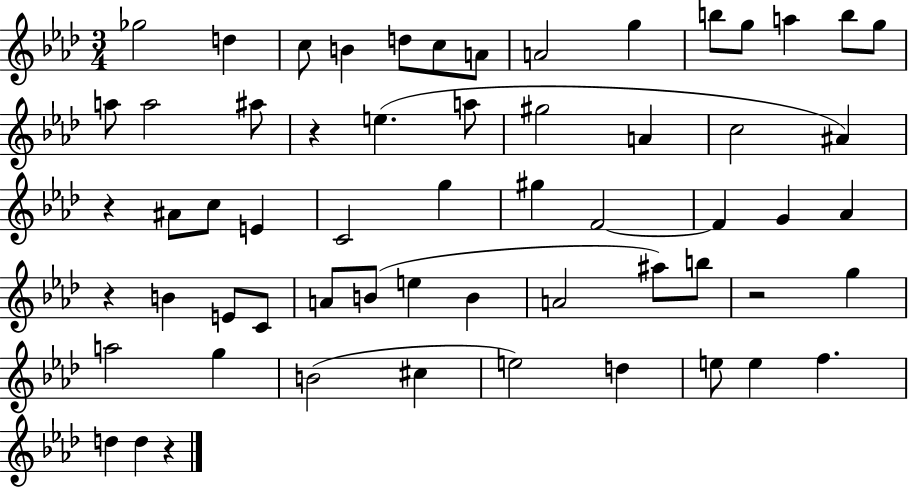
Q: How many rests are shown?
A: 5